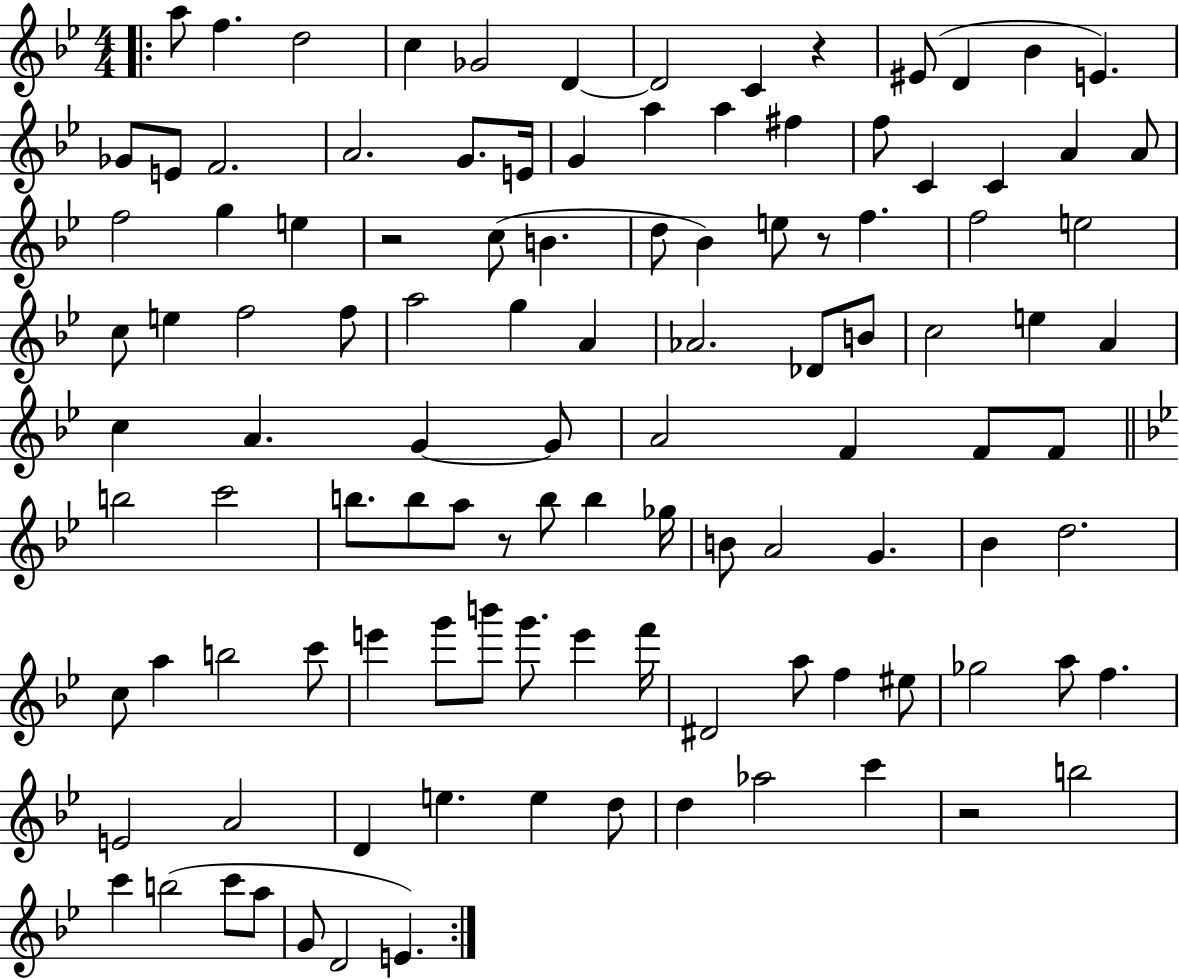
A5/e F5/q. D5/h C5/q Gb4/h D4/q D4/h C4/q R/q E#4/e D4/q Bb4/q E4/q. Gb4/e E4/e F4/h. A4/h. G4/e. E4/s G4/q A5/q A5/q F#5/q F5/e C4/q C4/q A4/q A4/e F5/h G5/q E5/q R/h C5/e B4/q. D5/e Bb4/q E5/e R/e F5/q. F5/h E5/h C5/e E5/q F5/h F5/e A5/h G5/q A4/q Ab4/h. Db4/e B4/e C5/h E5/q A4/q C5/q A4/q. G4/q G4/e A4/h F4/q F4/e F4/e B5/h C6/h B5/e. B5/e A5/e R/e B5/e B5/q Gb5/s B4/e A4/h G4/q. Bb4/q D5/h. C5/e A5/q B5/h C6/e E6/q G6/e B6/e G6/e. E6/q F6/s D#4/h A5/e F5/q E#5/e Gb5/h A5/e F5/q. E4/h A4/h D4/q E5/q. E5/q D5/e D5/q Ab5/h C6/q R/h B5/h C6/q B5/h C6/e A5/e G4/e D4/h E4/q.